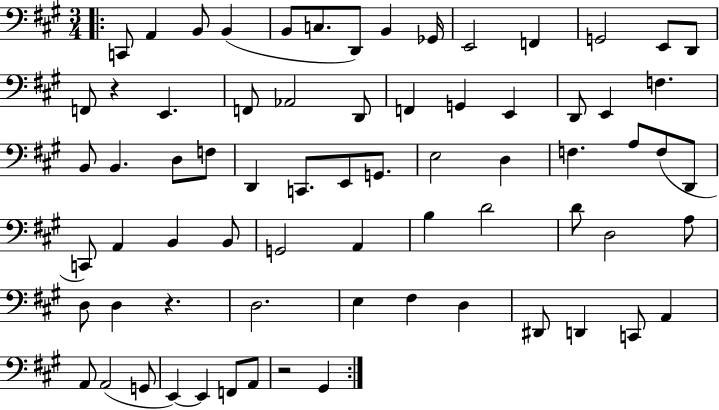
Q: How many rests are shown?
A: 3